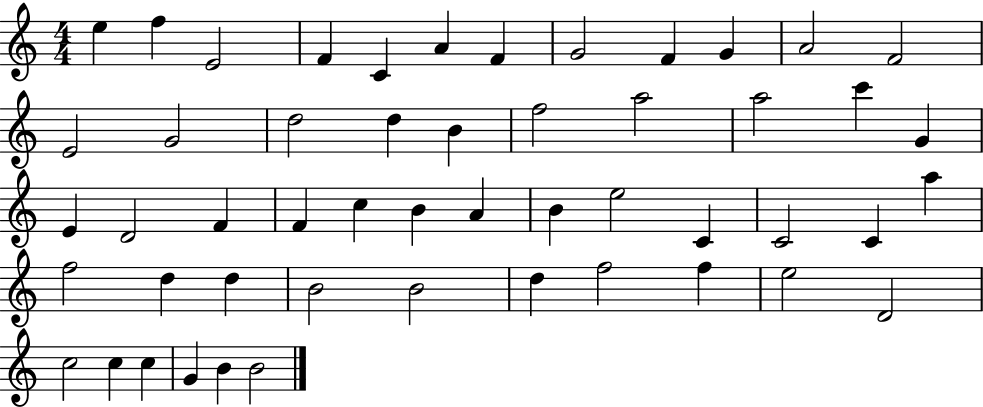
{
  \clef treble
  \numericTimeSignature
  \time 4/4
  \key c \major
  e''4 f''4 e'2 | f'4 c'4 a'4 f'4 | g'2 f'4 g'4 | a'2 f'2 | \break e'2 g'2 | d''2 d''4 b'4 | f''2 a''2 | a''2 c'''4 g'4 | \break e'4 d'2 f'4 | f'4 c''4 b'4 a'4 | b'4 e''2 c'4 | c'2 c'4 a''4 | \break f''2 d''4 d''4 | b'2 b'2 | d''4 f''2 f''4 | e''2 d'2 | \break c''2 c''4 c''4 | g'4 b'4 b'2 | \bar "|."
}